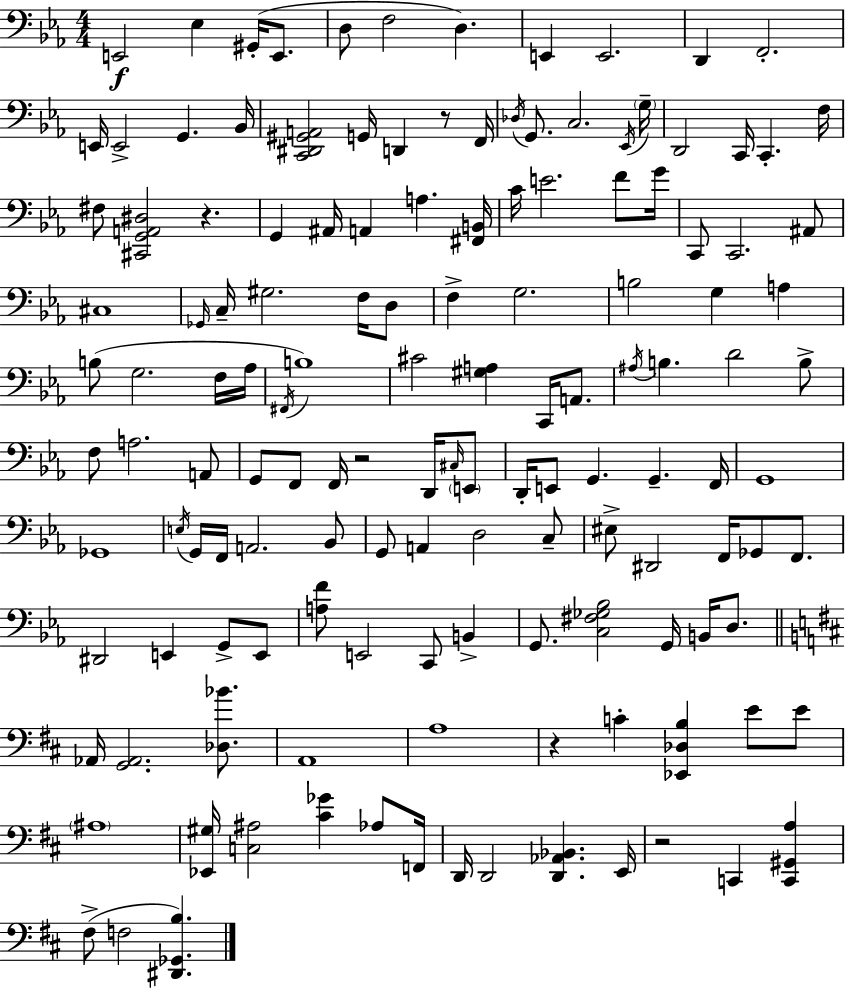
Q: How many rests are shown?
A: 5